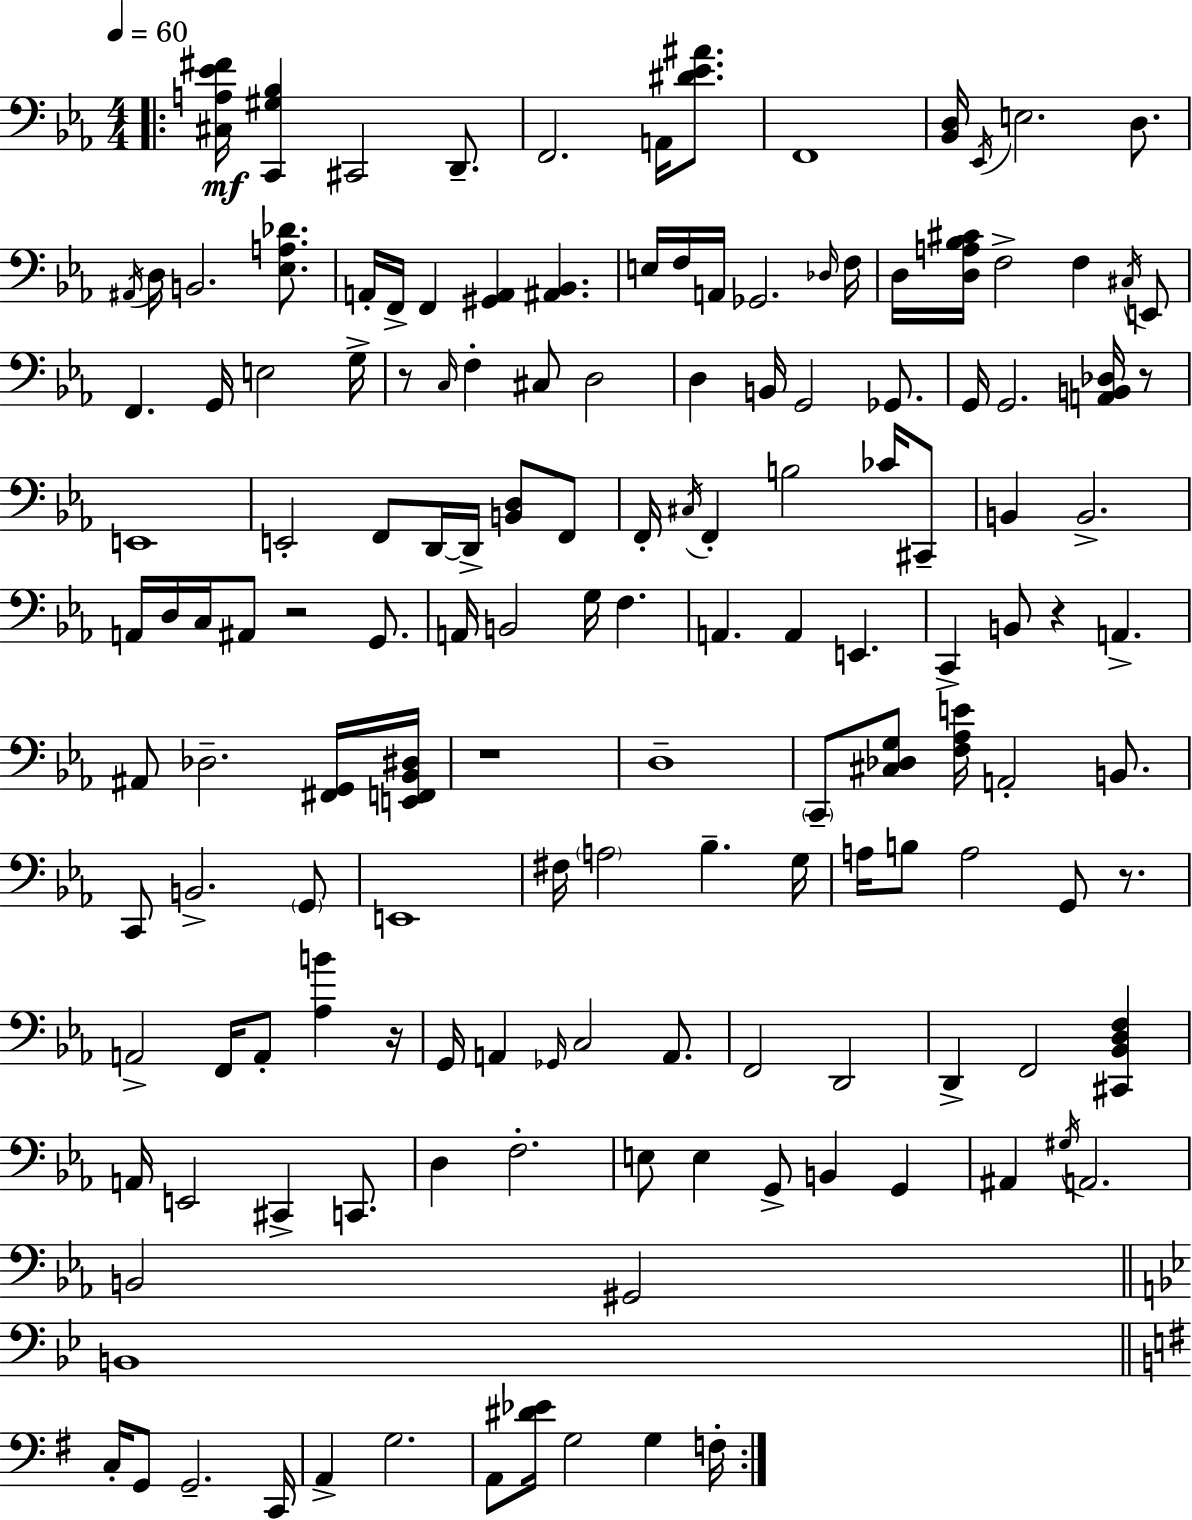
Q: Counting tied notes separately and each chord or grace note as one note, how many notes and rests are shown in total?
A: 149